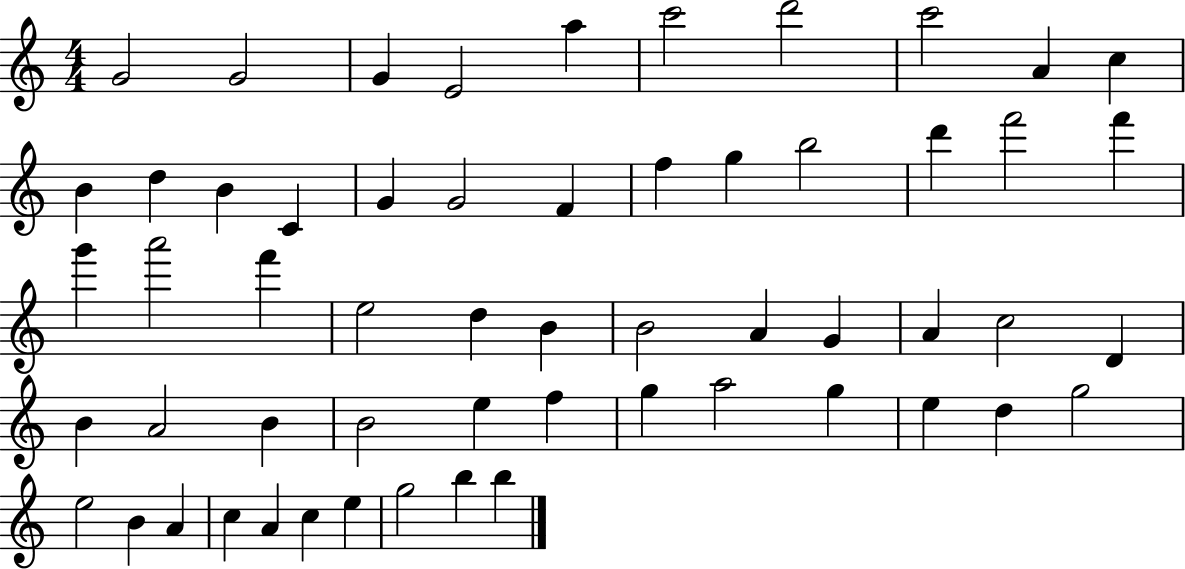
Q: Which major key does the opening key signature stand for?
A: C major